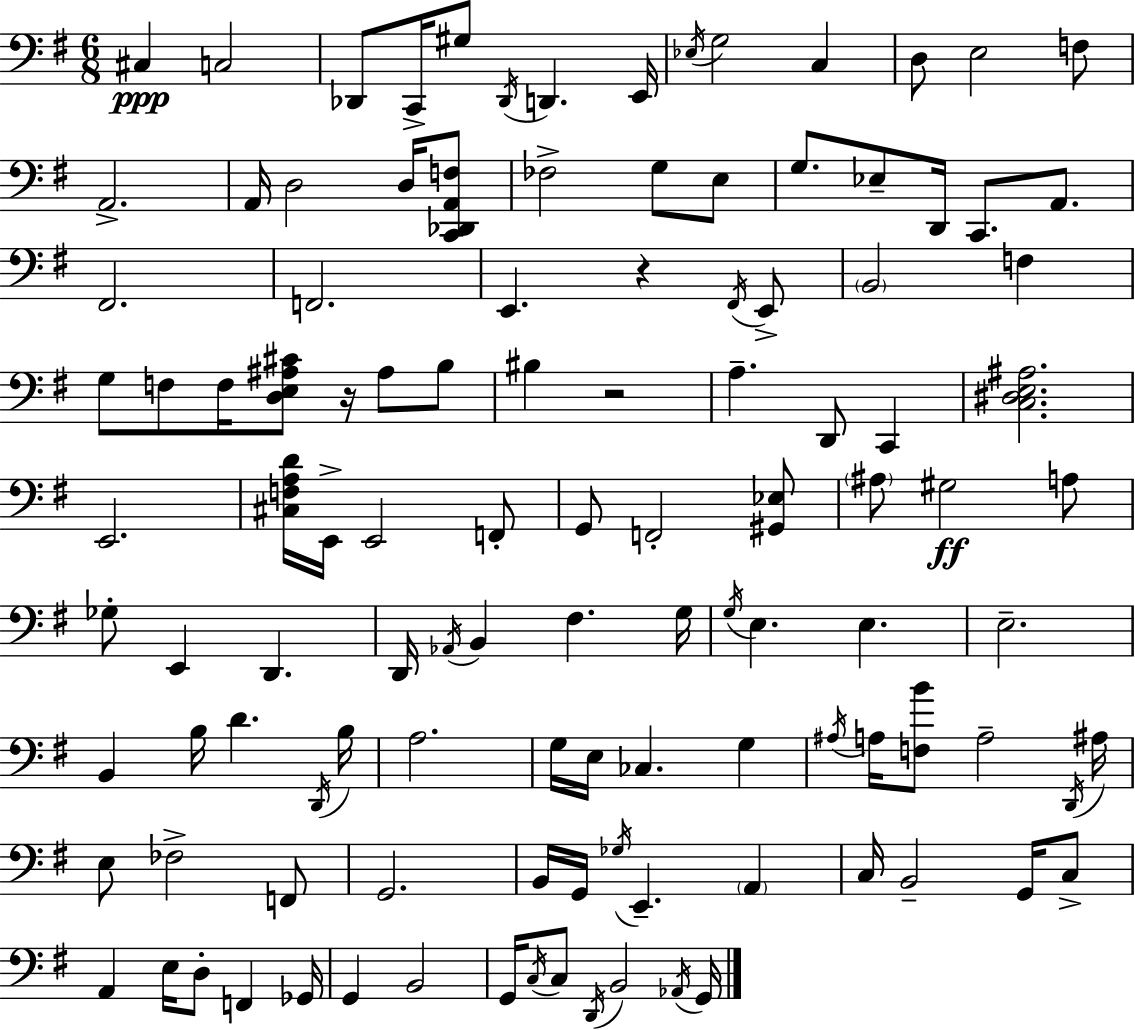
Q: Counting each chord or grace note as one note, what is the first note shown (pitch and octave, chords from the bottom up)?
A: C#3